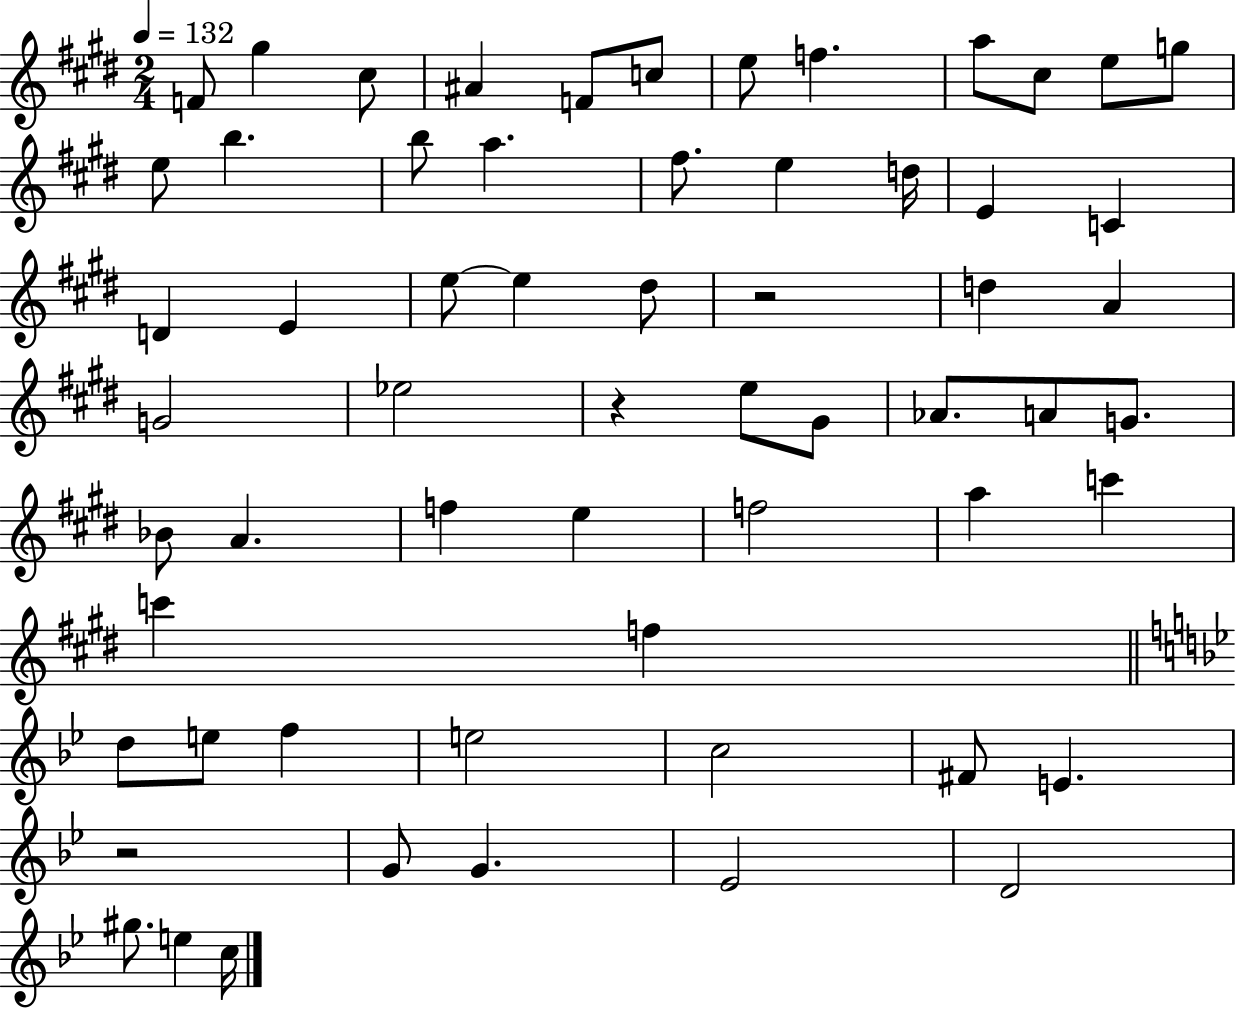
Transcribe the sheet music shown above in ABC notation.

X:1
T:
M:2/4
L:1/8
Q:1/4=132
K:E
=F g2 c | ^A2 =F =c | e =f3 | a c e =g |
e b3 | b a3 | f3/2 e2 =d/2 | E2 =C2 |
=D2 E2 | e- e2 d | z4 | =d2 A2 |
=G4 | _e4 | z2 e G | _A3/2 =A =G3/2 |
_B A3 | =f2 e2 | =f4 | a2 =c'2 |
=c'2 =f2 ||
K:Gm
d =e f2 | =e4 | c4 | ^F =E3 |
z4 | G G3 | E4 | D4 |
^g3/2 =e2 c/2 |]